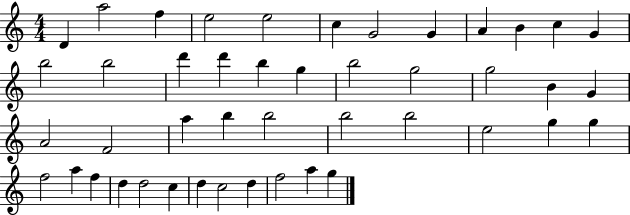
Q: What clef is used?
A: treble